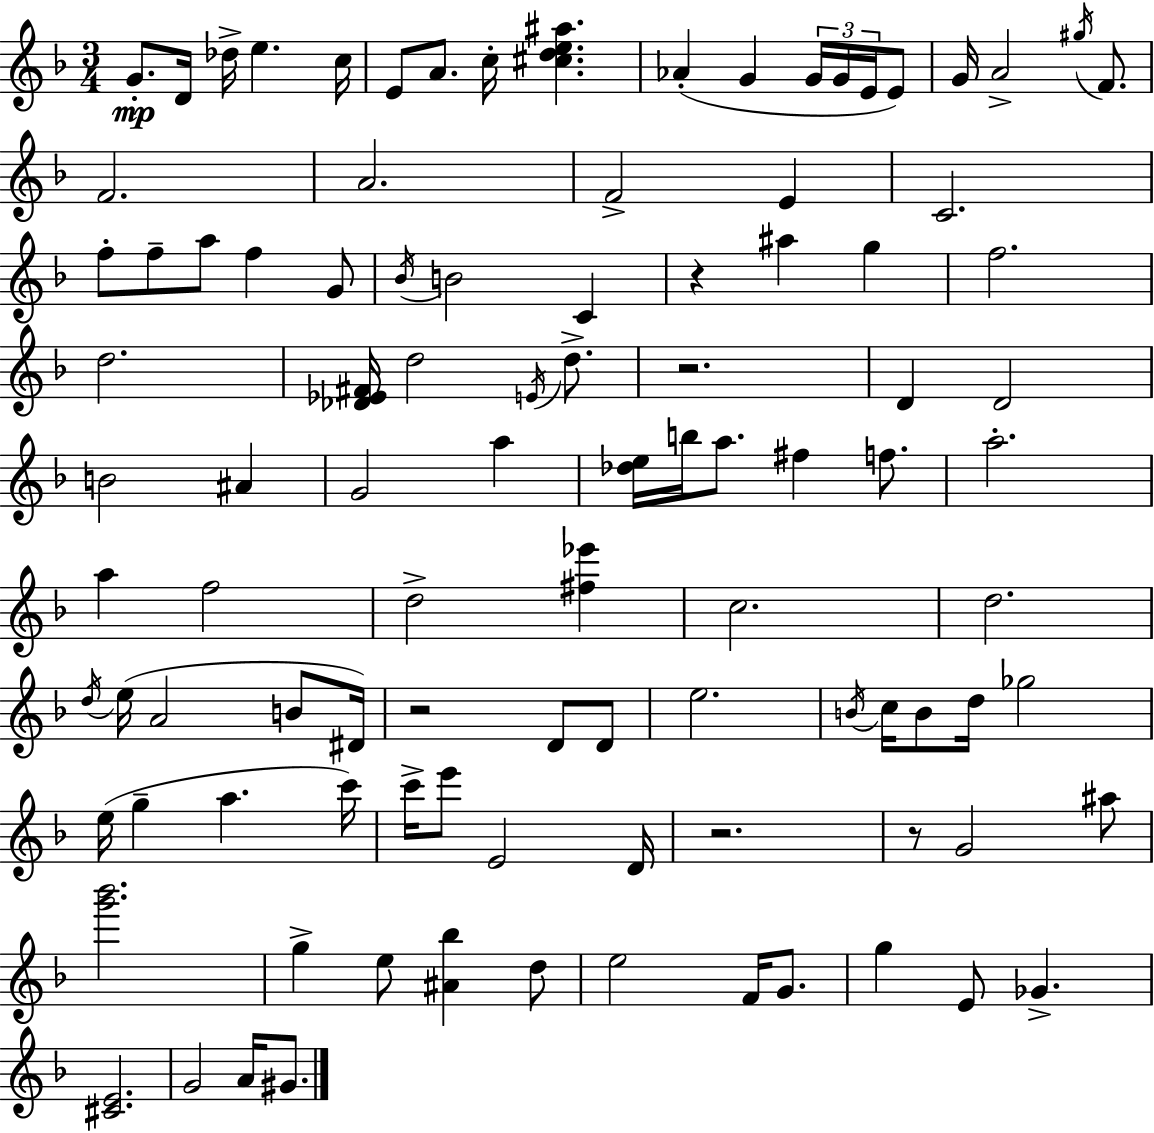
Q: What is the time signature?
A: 3/4